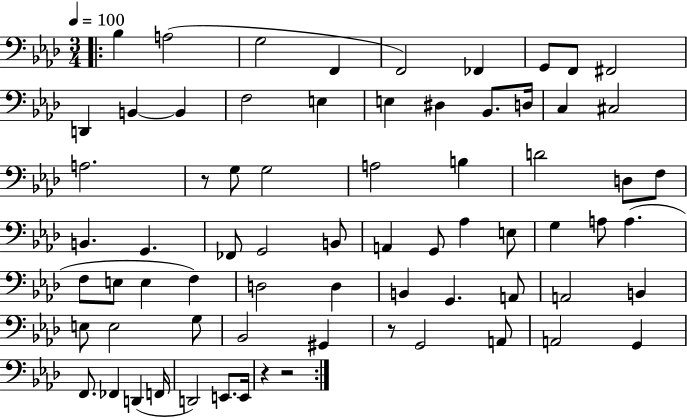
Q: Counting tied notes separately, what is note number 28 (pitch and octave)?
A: F3